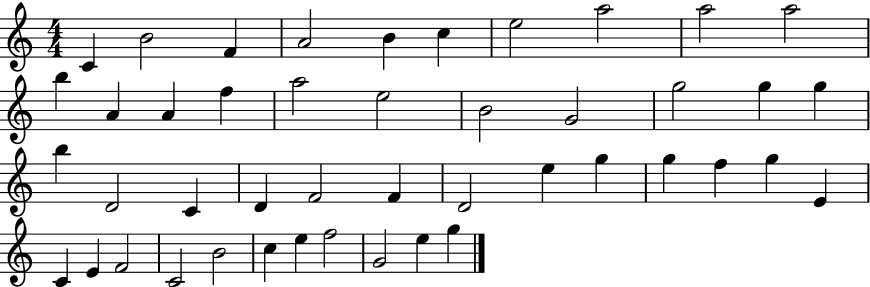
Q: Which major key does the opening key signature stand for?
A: C major